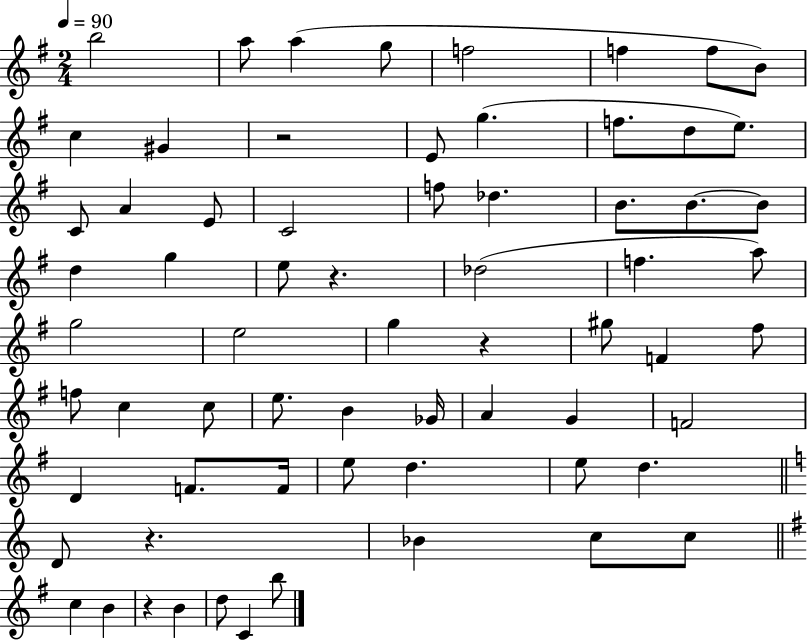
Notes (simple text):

B5/h A5/e A5/q G5/e F5/h F5/q F5/e B4/e C5/q G#4/q R/h E4/e G5/q. F5/e. D5/e E5/e. C4/e A4/q E4/e C4/h F5/e Db5/q. B4/e. B4/e. B4/e D5/q G5/q E5/e R/q. Db5/h F5/q. A5/e G5/h E5/h G5/q R/q G#5/e F4/q F#5/e F5/e C5/q C5/e E5/e. B4/q Gb4/s A4/q G4/q F4/h D4/q F4/e. F4/s E5/e D5/q. E5/e D5/q. D4/e R/q. Bb4/q C5/e C5/e C5/q B4/q R/q B4/q D5/e C4/q B5/e